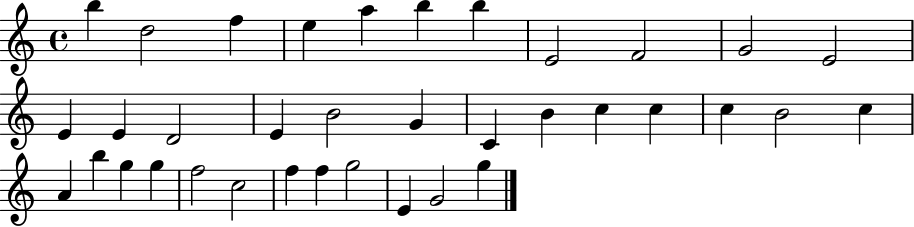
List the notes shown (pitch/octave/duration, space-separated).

B5/q D5/h F5/q E5/q A5/q B5/q B5/q E4/h F4/h G4/h E4/h E4/q E4/q D4/h E4/q B4/h G4/q C4/q B4/q C5/q C5/q C5/q B4/h C5/q A4/q B5/q G5/q G5/q F5/h C5/h F5/q F5/q G5/h E4/q G4/h G5/q